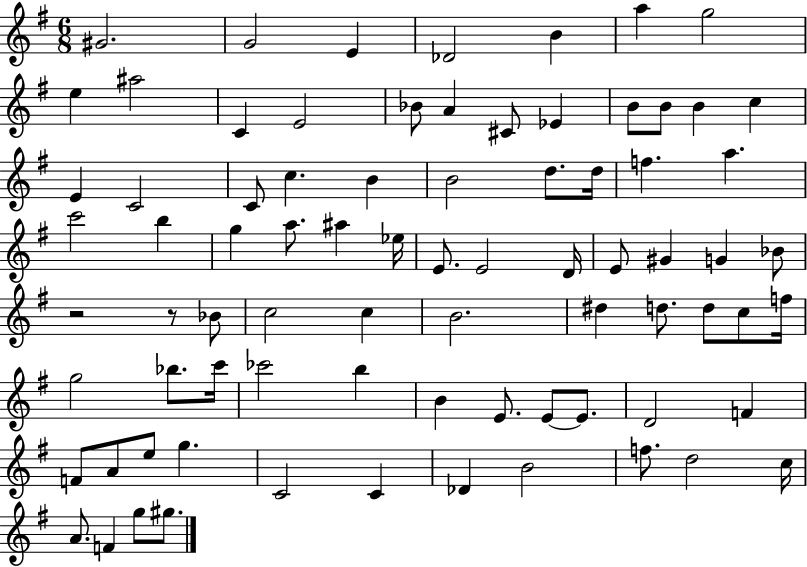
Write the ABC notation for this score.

X:1
T:
M:6/8
L:1/8
K:G
^G6 | G4 E2 | _D4 B2 | a2 g4 |
e2 ^a4 | C2 E4 | _B A2 ^C _E2 | B B B2 c2 |
E2 C4 | C c3 B2 | B4 d3/2 d/2 | =f3 a3 |
c'4 b2 | g2 a3/2 ^a2 _e/2 | E3/2 E4 D/2 | E ^G2 =G2 _B |
z4 z _B | c4 c2 | B6 | ^d2 =d3/2 =d c =f/2 |
g4 _b3/2 c'/2 | _c'4 b2 | B2 E3/2 E- E3/2 | D4 =F2 |
=F A e g3 | C4 C2 | _D2 B4 | =f3/2 d4 c/2 |
A3/2 =F2 g ^g3/2 |]